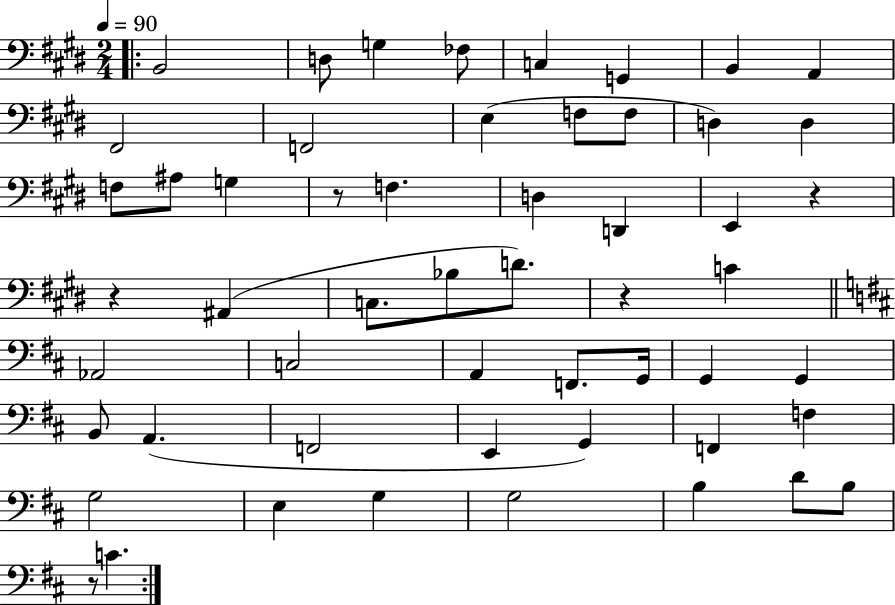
B2/h D3/e G3/q Fb3/e C3/q G2/q B2/q A2/q F#2/h F2/h E3/q F3/e F3/e D3/q D3/q F3/e A#3/e G3/q R/e F3/q. D3/q D2/q E2/q R/q R/q A#2/q C3/e. Bb3/e D4/e. R/q C4/q Ab2/h C3/h A2/q F2/e. G2/s G2/q G2/q B2/e A2/q. F2/h E2/q G2/q F2/q F3/q G3/h E3/q G3/q G3/h B3/q D4/e B3/e R/e C4/q.